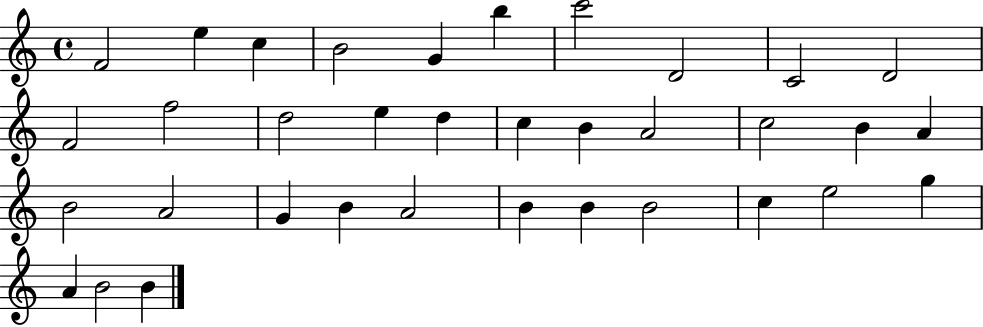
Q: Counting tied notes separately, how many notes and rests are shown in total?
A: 35